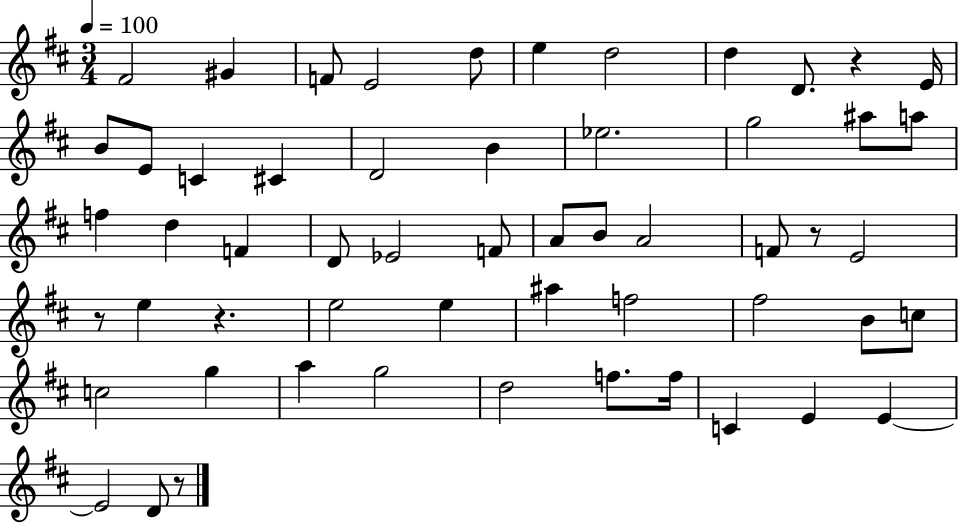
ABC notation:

X:1
T:
M:3/4
L:1/8
Q:1/4=100
K:D
F4 ^G2 | =F E4 d | e2 d4 | d2 D3/2 z2 E/2 |
B E =C2 ^C2 | D4 B2 | _e6 | g4 ^a =a |
=f2 d2 =F2 | D _E4 =F | A B A4 | =F z E4 |
z e2 z3 | e4 e2 | ^a2 =f4 | f4 B =c |
=c4 g2 | a2 g4 | d4 =f3/2 =f/2 | =C2 E2 E2- |
E4 D z |]